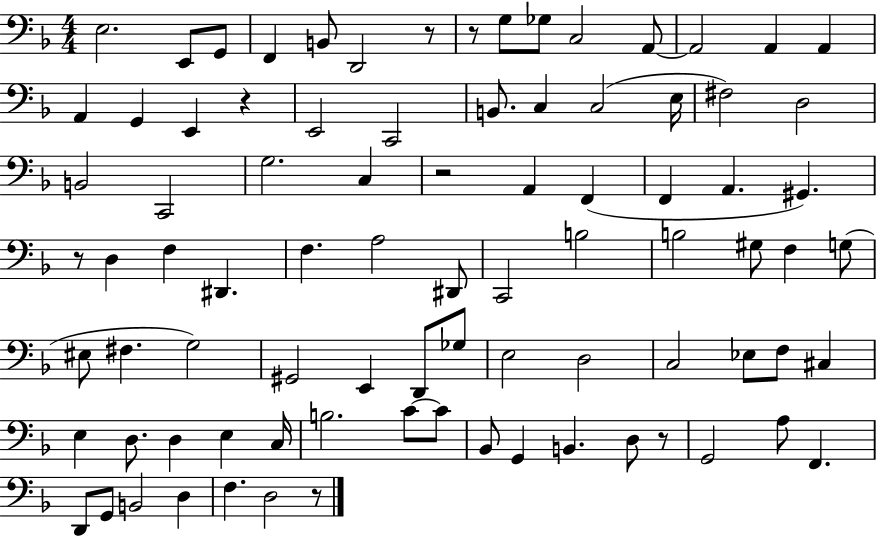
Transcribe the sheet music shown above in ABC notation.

X:1
T:
M:4/4
L:1/8
K:F clef=bass
E,6 E,, G,, | F,,2 =B,, D,,4 z | z G, _G, C,4 A,,- | A,,4 A,,2 A,,2 |
A,,2 G,,2 E,,2 z2 | E,,4 C,,4 | =B,,3/2 C,2 (C,4 E,/2 | ^F,4) D,4 |
=B,,4 C,,4 | G,6 C,2 | z4 A,,2 (F,,2 | F,,2 A,,3 ^G,,3) |
z D,2 F,2 ^D,,3 | F,3 A,4 ^D,, | C,,4 =B,4 | =B,4 ^G, F,2 (=G, |
^E, ^F,3 G,4) | ^G,,4 E,,2 D,, _G, | E,4 D,4 | C,4 _E, F, ^C,2 |
E,2 D,3/2 D,2 E,2 C,/2 | =B,6 C- C | B,, G,,2 =B,,3 D, z | G,,4 A, F,,3 |
D,, G,, =B,,4 D,2 | F,3 D,4 z |]